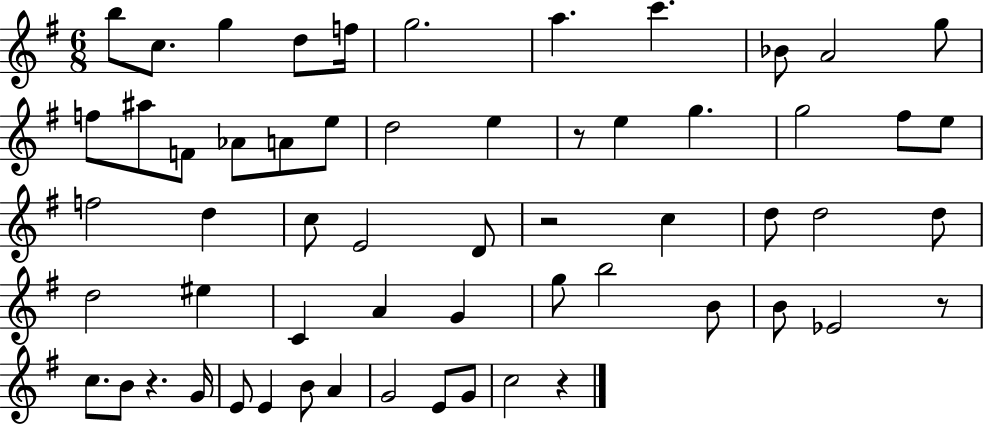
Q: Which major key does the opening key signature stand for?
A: G major